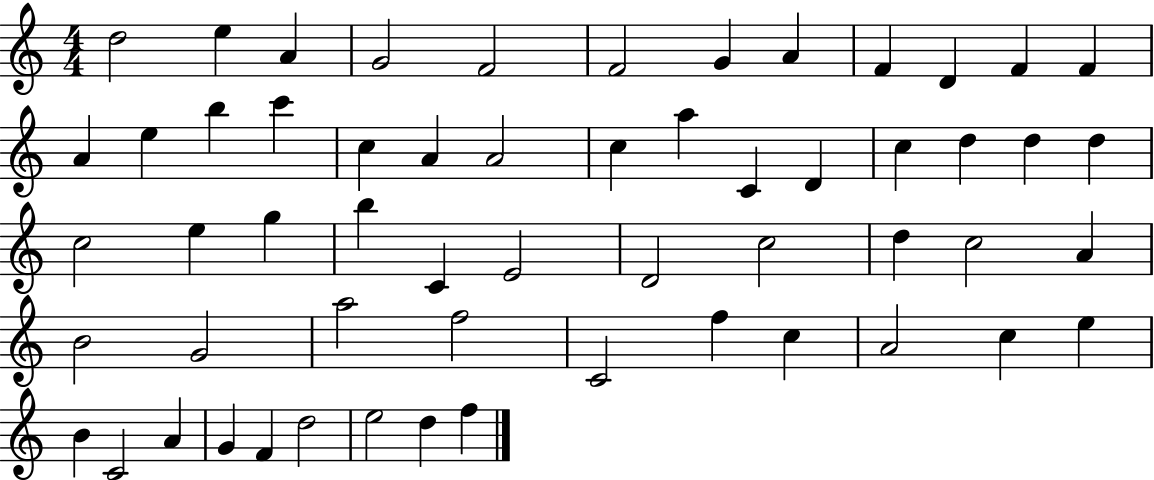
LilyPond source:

{
  \clef treble
  \numericTimeSignature
  \time 4/4
  \key c \major
  d''2 e''4 a'4 | g'2 f'2 | f'2 g'4 a'4 | f'4 d'4 f'4 f'4 | \break a'4 e''4 b''4 c'''4 | c''4 a'4 a'2 | c''4 a''4 c'4 d'4 | c''4 d''4 d''4 d''4 | \break c''2 e''4 g''4 | b''4 c'4 e'2 | d'2 c''2 | d''4 c''2 a'4 | \break b'2 g'2 | a''2 f''2 | c'2 f''4 c''4 | a'2 c''4 e''4 | \break b'4 c'2 a'4 | g'4 f'4 d''2 | e''2 d''4 f''4 | \bar "|."
}